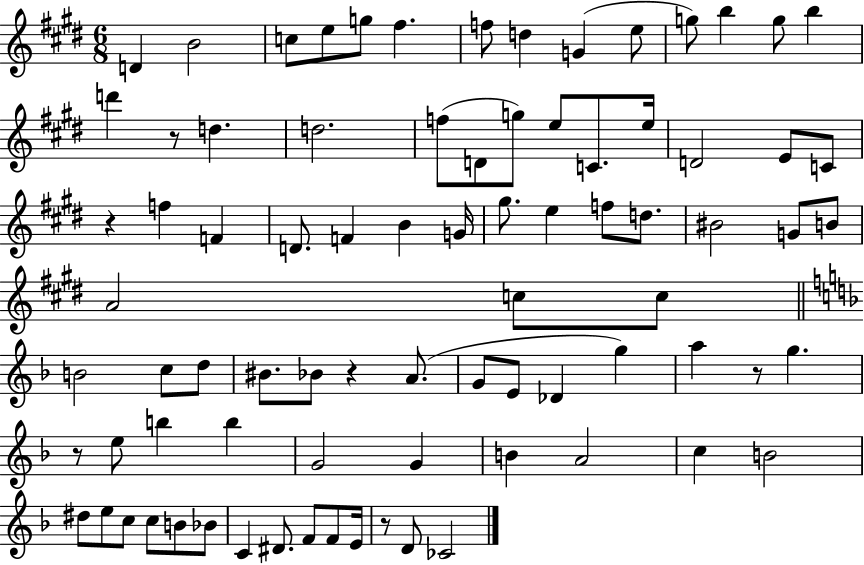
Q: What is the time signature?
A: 6/8